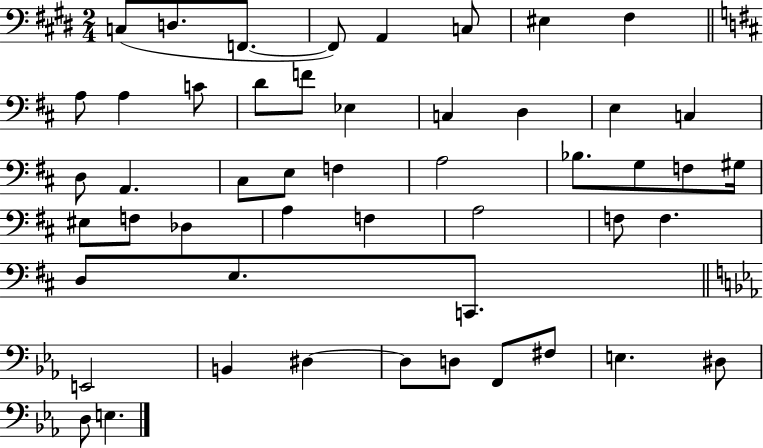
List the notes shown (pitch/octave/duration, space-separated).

C3/e D3/e. F2/e. F2/e A2/q C3/e E#3/q F#3/q A3/e A3/q C4/e D4/e F4/e Eb3/q C3/q D3/q E3/q C3/q D3/e A2/q. C#3/e E3/e F3/q A3/h Bb3/e. G3/e F3/e G#3/s E#3/e F3/e Db3/q A3/q F3/q A3/h F3/e F3/q. D3/e E3/e. C2/e. E2/h B2/q D#3/q D#3/e D3/e F2/e F#3/e E3/q. D#3/e D3/e E3/q.